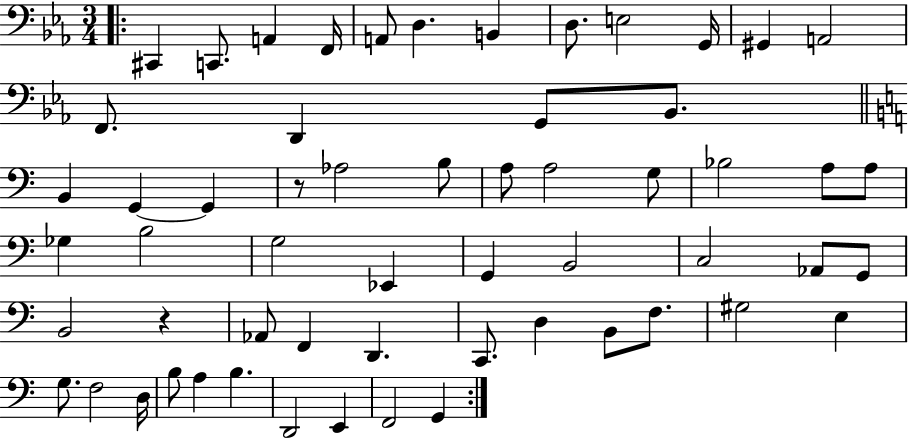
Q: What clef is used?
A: bass